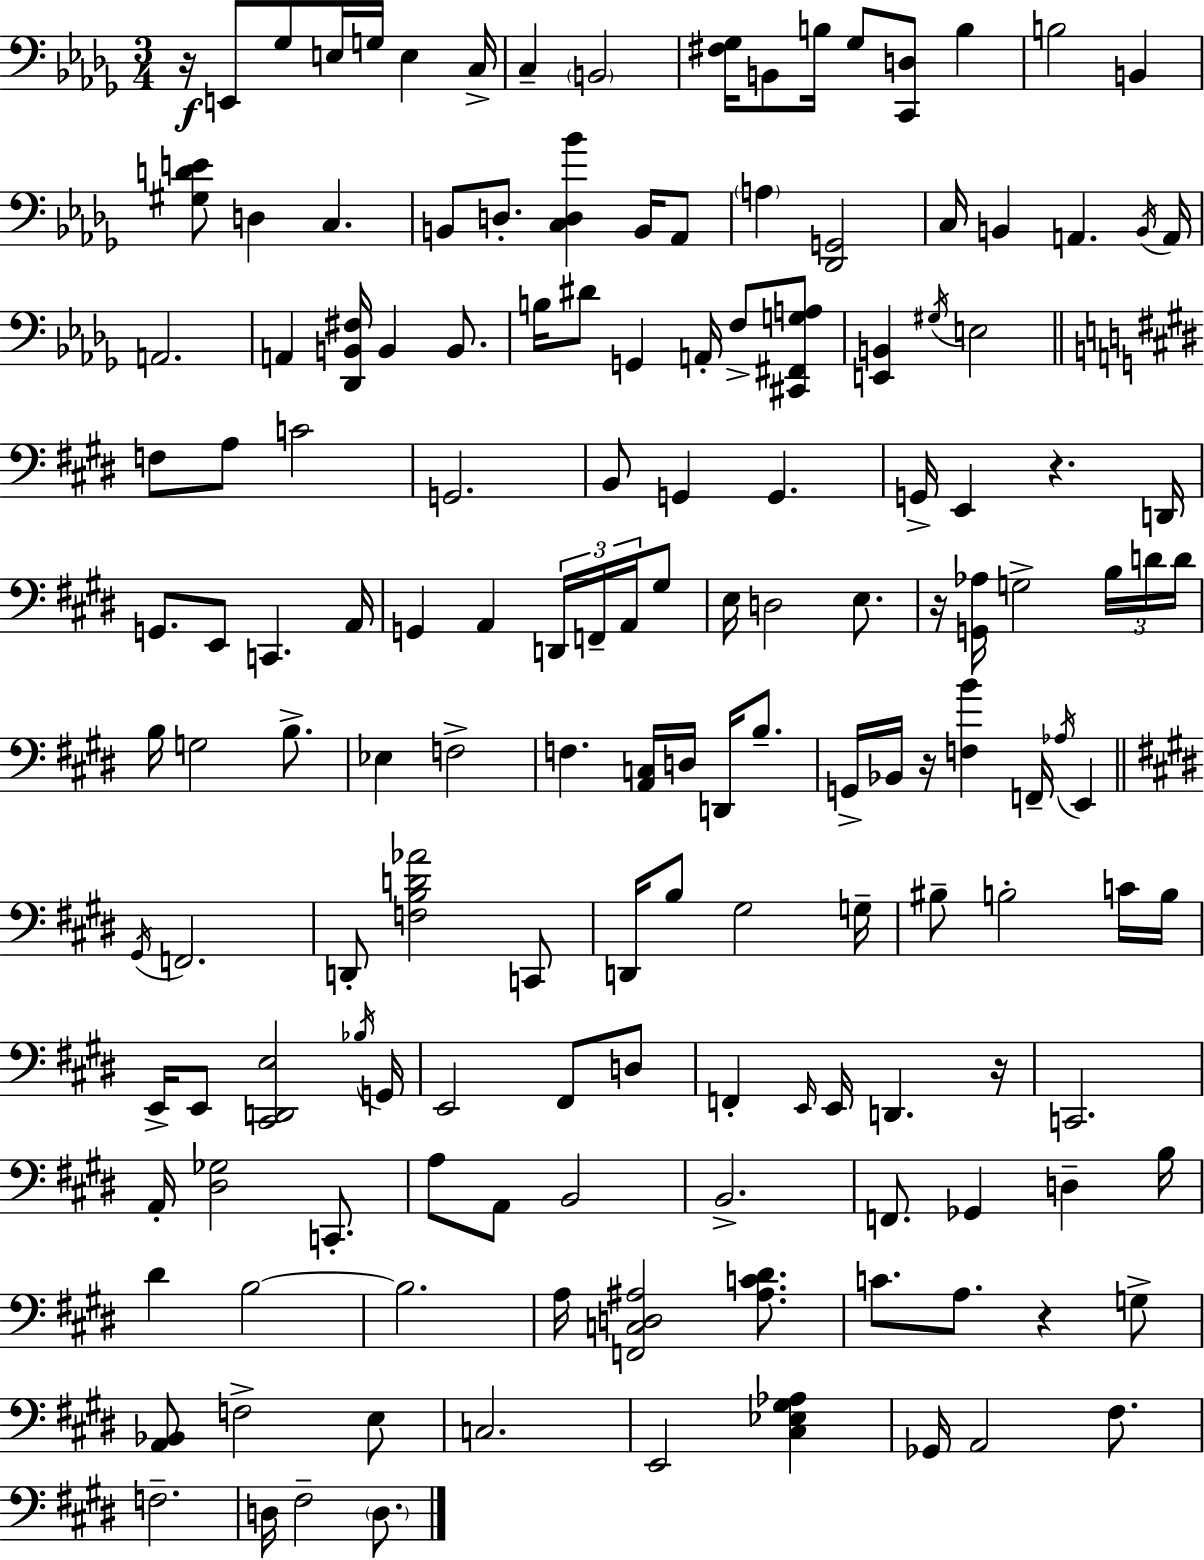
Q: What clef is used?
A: bass